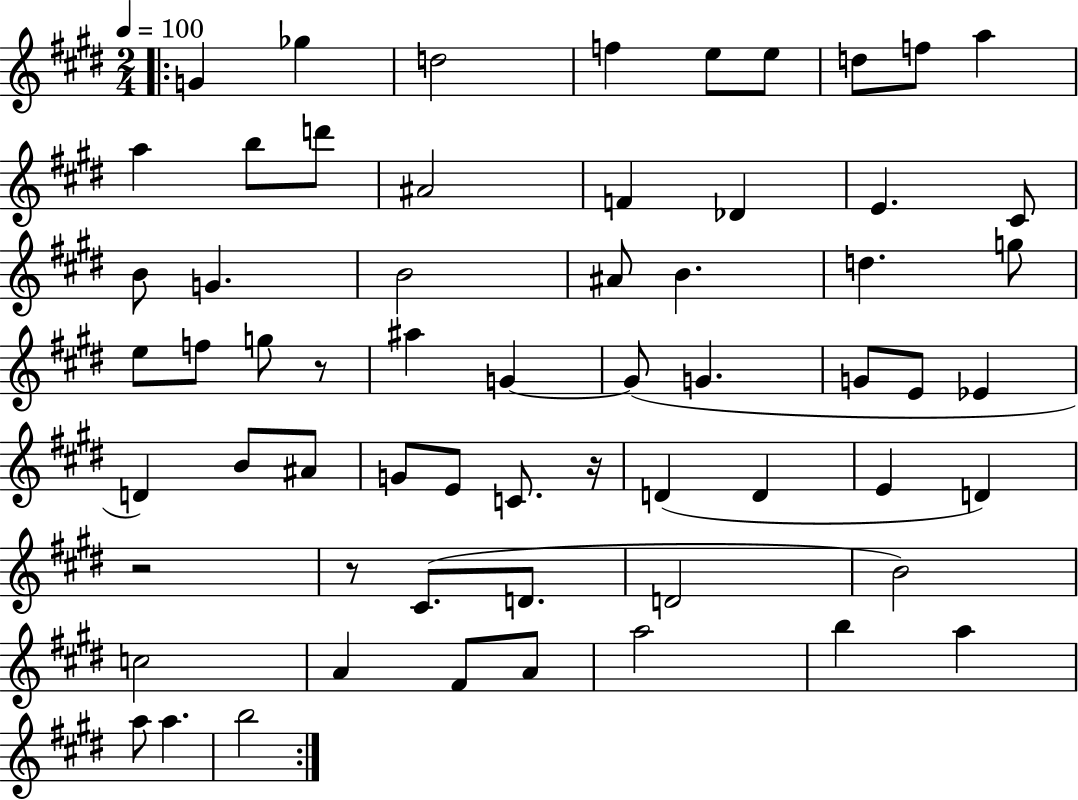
X:1
T:
M:2/4
L:1/8
Q:1/4=100
K:E
|: =G2 _g2 | =d4 | =f2 e e | =d =f a2 |
a2 b =d' | ^A4 | =F2 _D2 | E3 C |
B =G3 | B4 | ^A B3 | =d3 =g |
e =f =g z | ^a2 =G2- | (=G =G3 | =G E _E2 |
=D2) B ^A | =G E =C3/2 z/2 | (=D2 =D2 | E2 =D2) |
z4 | z (C3/2 =D3/2 | =D4 | B4) |
=c4 | A2 F A | a4 | b2 a2 |
a a3 | b4 :|